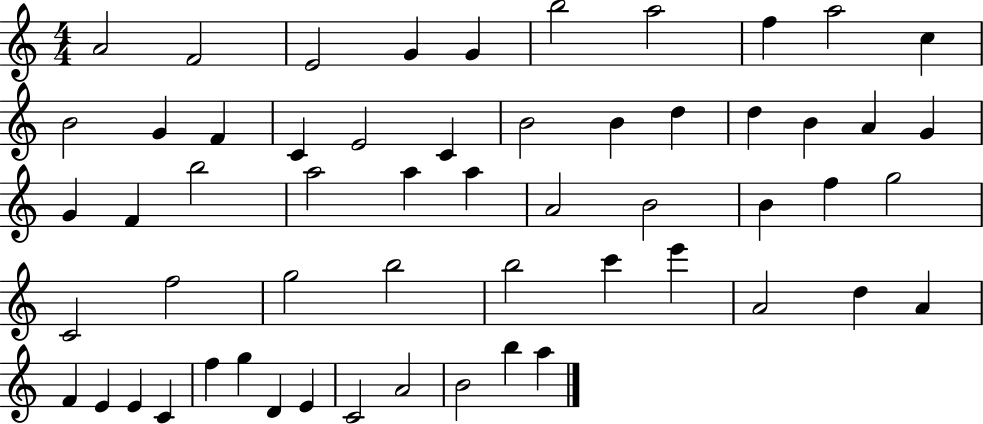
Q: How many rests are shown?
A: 0